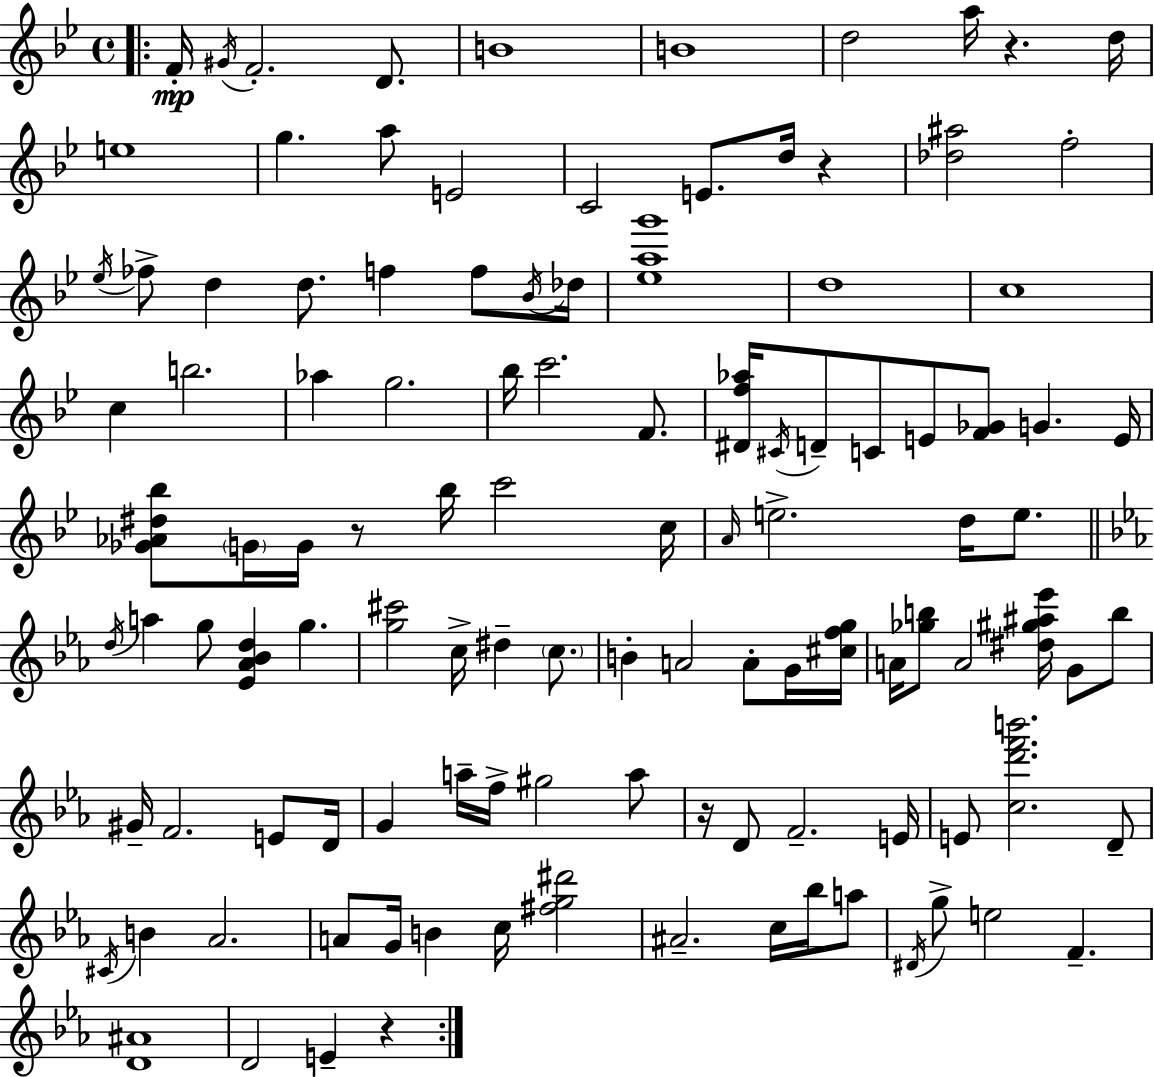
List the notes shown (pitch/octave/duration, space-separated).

F4/s {G#4/s} F4/h. D4/e. B4/w B4/w D5/h A5/s R/q. D5/s E5/w G5/q. A5/e E4/h C4/h E4/e. D5/s R/q [Db5,A#5]/h F5/h {Eb5/s} Fb5/e D5/q D5/e. F5/q F5/e {Bb4/s} Db5/s [Eb5,A5,G6]/w D5/w C5/w C5/q B5/h. Ab5/q G5/h. Bb5/s C6/h. F4/e. [D#4,F5,Ab5]/s {C#4/s} D4/e C4/e E4/e [F4,Gb4]/e G4/q. E4/s [Gb4,Ab4,D#5,Bb5]/e G4/s G4/s R/e Bb5/s C6/h C5/s {A4/s} E5/h. D5/s E5/e. {D5/s} A5/q G5/e [Eb4,Ab4,Bb4,D5]/q G5/q. [G5,C#6]/h C5/s D#5/q C5/e. B4/q A4/h A4/e G4/s [C#5,F5,G5]/s A4/s [Gb5,B5]/e A4/h [D#5,G#5,A#5,Eb6]/s G4/e B5/e G#4/s F4/h. E4/e D4/s G4/q A5/s F5/s G#5/h A5/e R/s D4/e F4/h. E4/s E4/e [C5,D6,F6,B6]/h. D4/e {C#4/s} B4/q Ab4/h. A4/e G4/s B4/q C5/s [F#5,G5,D#6]/h A#4/h. C5/s Bb5/s A5/e {D#4/s} G5/e E5/h F4/q. [D4,A#4]/w D4/h E4/q R/q